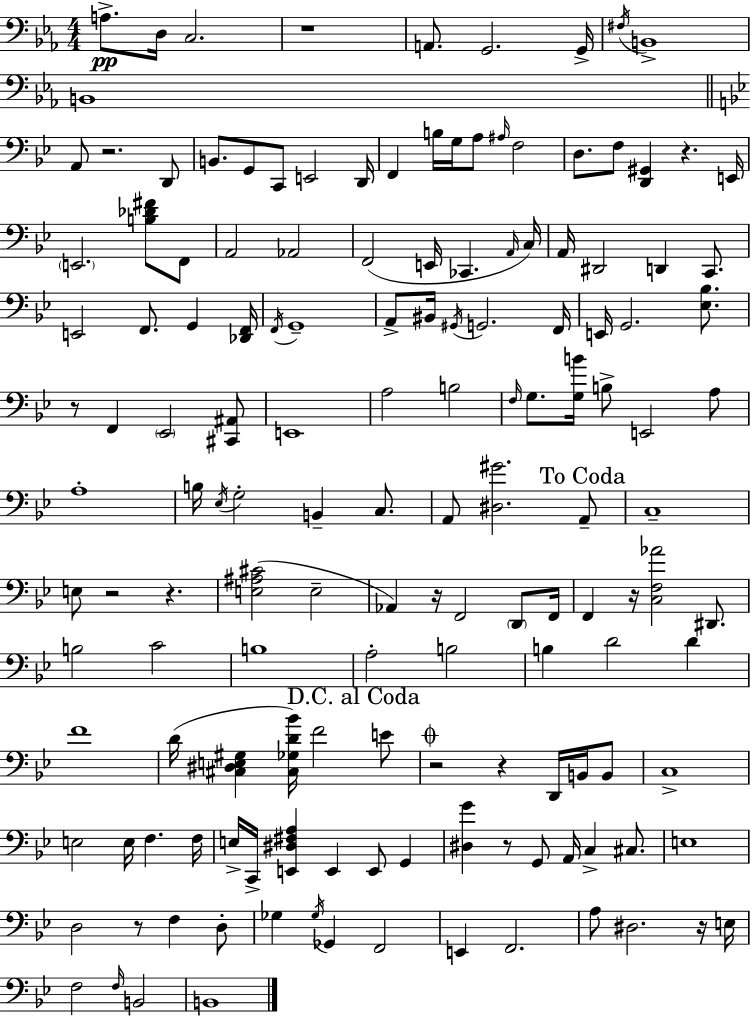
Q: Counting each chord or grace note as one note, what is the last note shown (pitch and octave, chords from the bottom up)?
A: B2